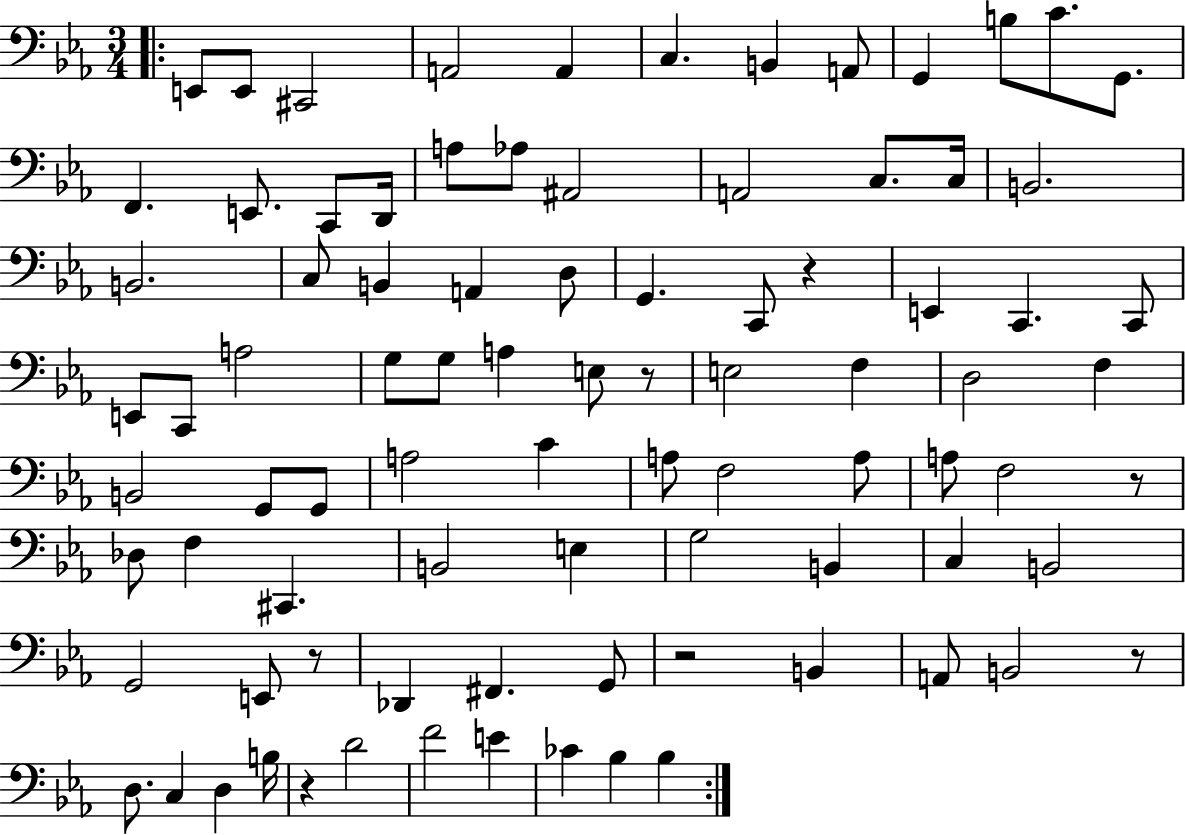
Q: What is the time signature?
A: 3/4